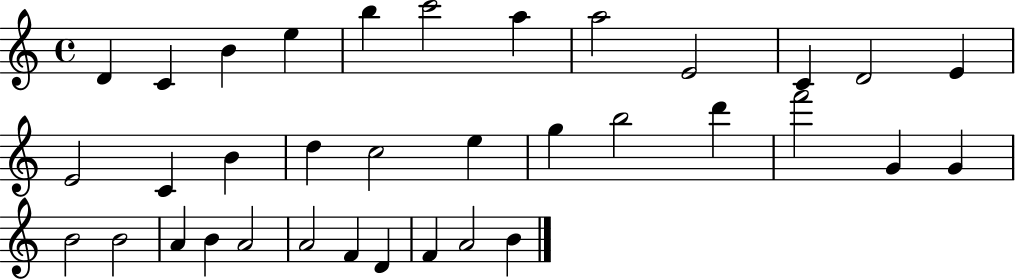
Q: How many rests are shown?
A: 0